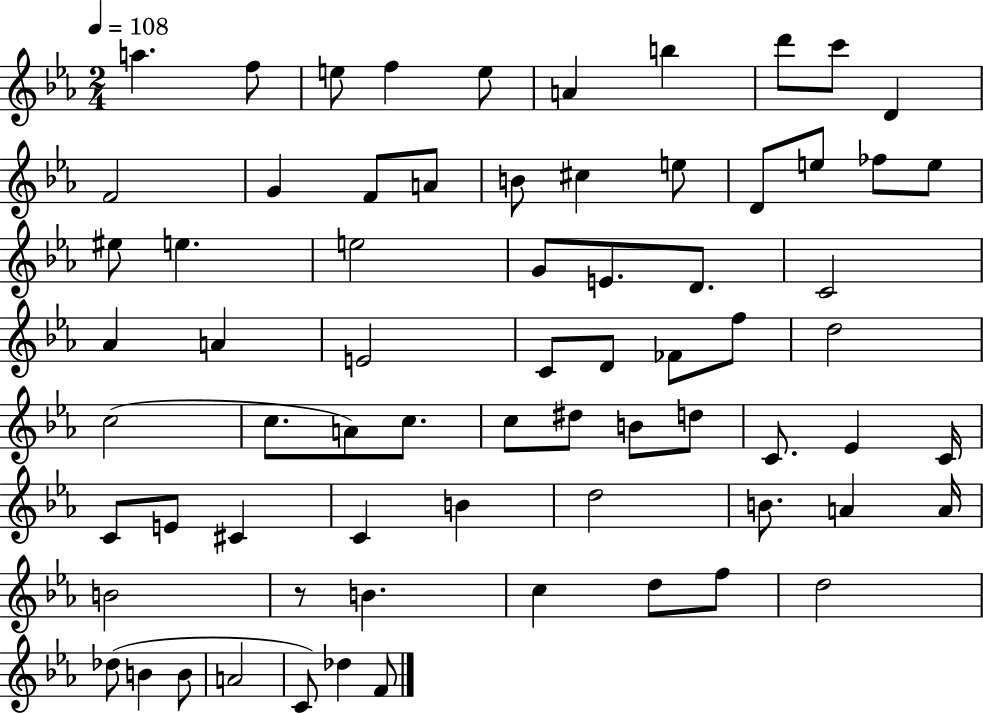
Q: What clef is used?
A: treble